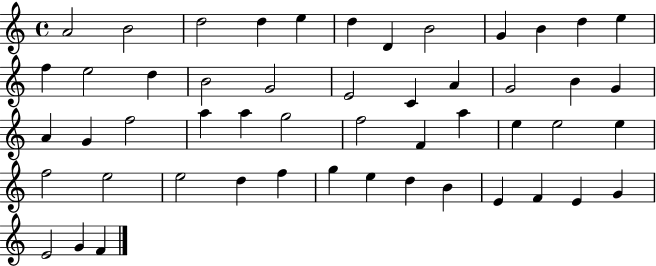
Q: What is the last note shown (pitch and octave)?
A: F4